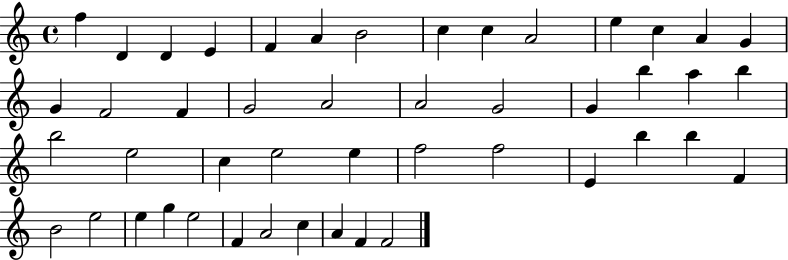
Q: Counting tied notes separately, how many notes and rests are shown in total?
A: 47